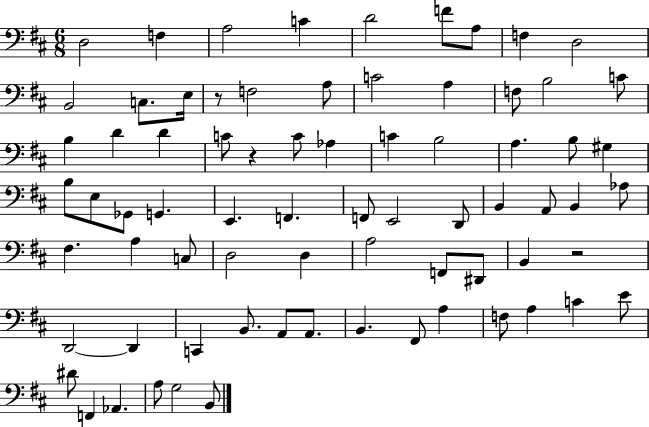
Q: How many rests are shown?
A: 3